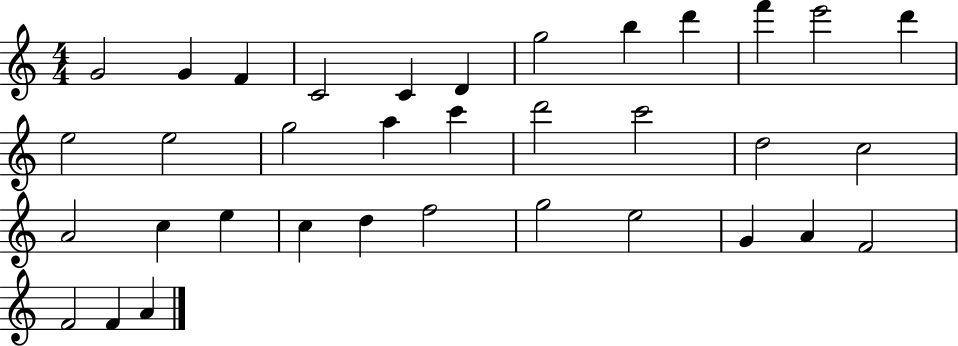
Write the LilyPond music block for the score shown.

{
  \clef treble
  \numericTimeSignature
  \time 4/4
  \key c \major
  g'2 g'4 f'4 | c'2 c'4 d'4 | g''2 b''4 d'''4 | f'''4 e'''2 d'''4 | \break e''2 e''2 | g''2 a''4 c'''4 | d'''2 c'''2 | d''2 c''2 | \break a'2 c''4 e''4 | c''4 d''4 f''2 | g''2 e''2 | g'4 a'4 f'2 | \break f'2 f'4 a'4 | \bar "|."
}